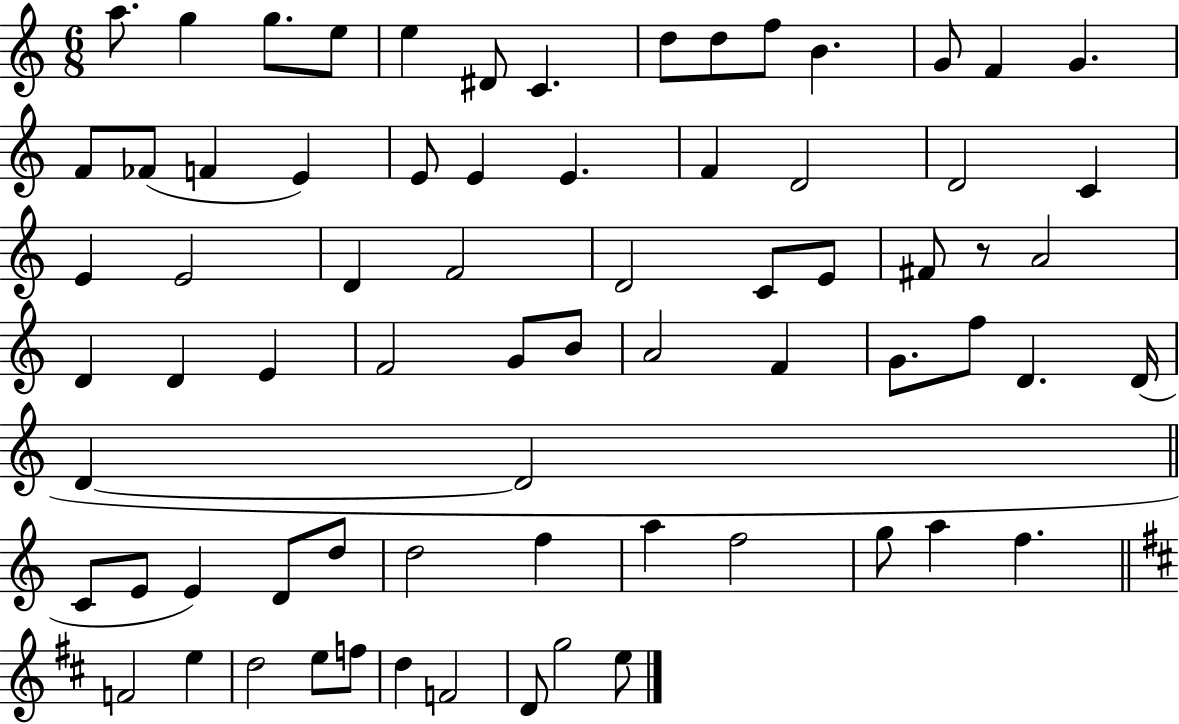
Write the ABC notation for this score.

X:1
T:
M:6/8
L:1/8
K:C
a3/2 g2 g3/2 e | e2 ^D C3 | d d f B3 | G F2 G3 |
F (_F =F2 E2) | E E2 E3 | F2 D4 | D4 C2 |
E2 E4 | D2 F4 | D4 C E | ^F z A4 |
D2 D2 E2 | F4 G B | A4 F2 | G3/2 f D3 (D/2 |
D2- D4 ||
K:C
C E E2) D d | d4 f2 | a2 f4 | g a2 f3 ||
K:Bm
=F4 e2 | d4 e =f | d2 =F4 | D g4 e |]